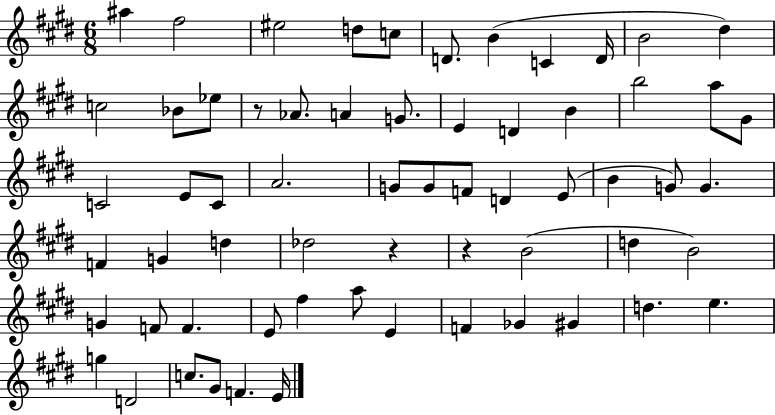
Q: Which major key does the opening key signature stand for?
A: E major